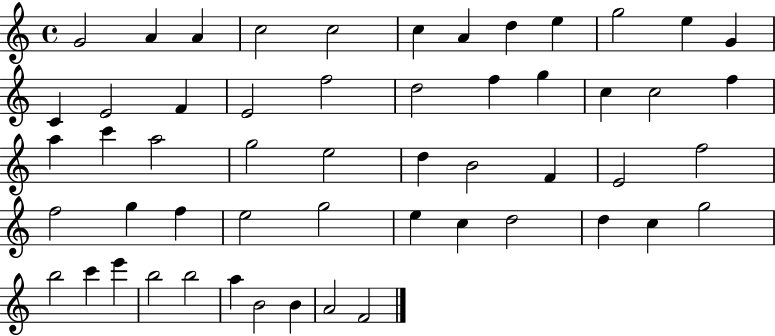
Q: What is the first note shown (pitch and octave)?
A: G4